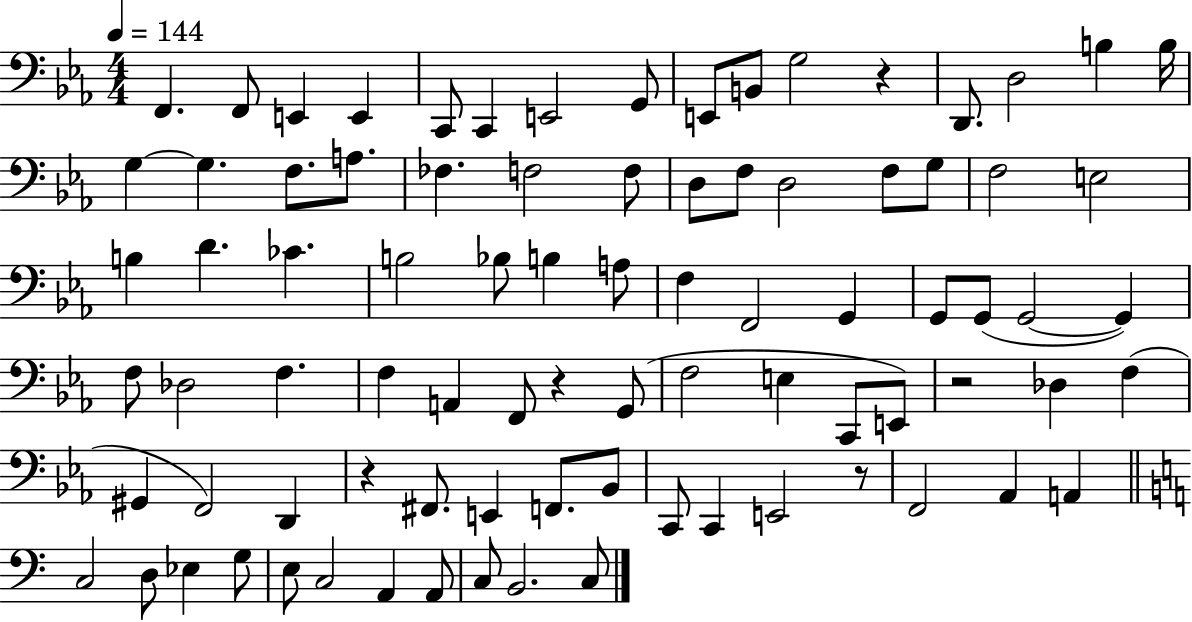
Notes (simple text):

F2/q. F2/e E2/q E2/q C2/e C2/q E2/h G2/e E2/e B2/e G3/h R/q D2/e. D3/h B3/q B3/s G3/q G3/q. F3/e. A3/e. Fb3/q. F3/h F3/e D3/e F3/e D3/h F3/e G3/e F3/h E3/h B3/q D4/q. Cb4/q. B3/h Bb3/e B3/q A3/e F3/q F2/h G2/q G2/e G2/e G2/h G2/q F3/e Db3/h F3/q. F3/q A2/q F2/e R/q G2/e F3/h E3/q C2/e E2/e R/h Db3/q F3/q G#2/q F2/h D2/q R/q F#2/e. E2/q F2/e. Bb2/e C2/e C2/q E2/h R/e F2/h Ab2/q A2/q C3/h D3/e Eb3/q G3/e E3/e C3/h A2/q A2/e C3/e B2/h. C3/e